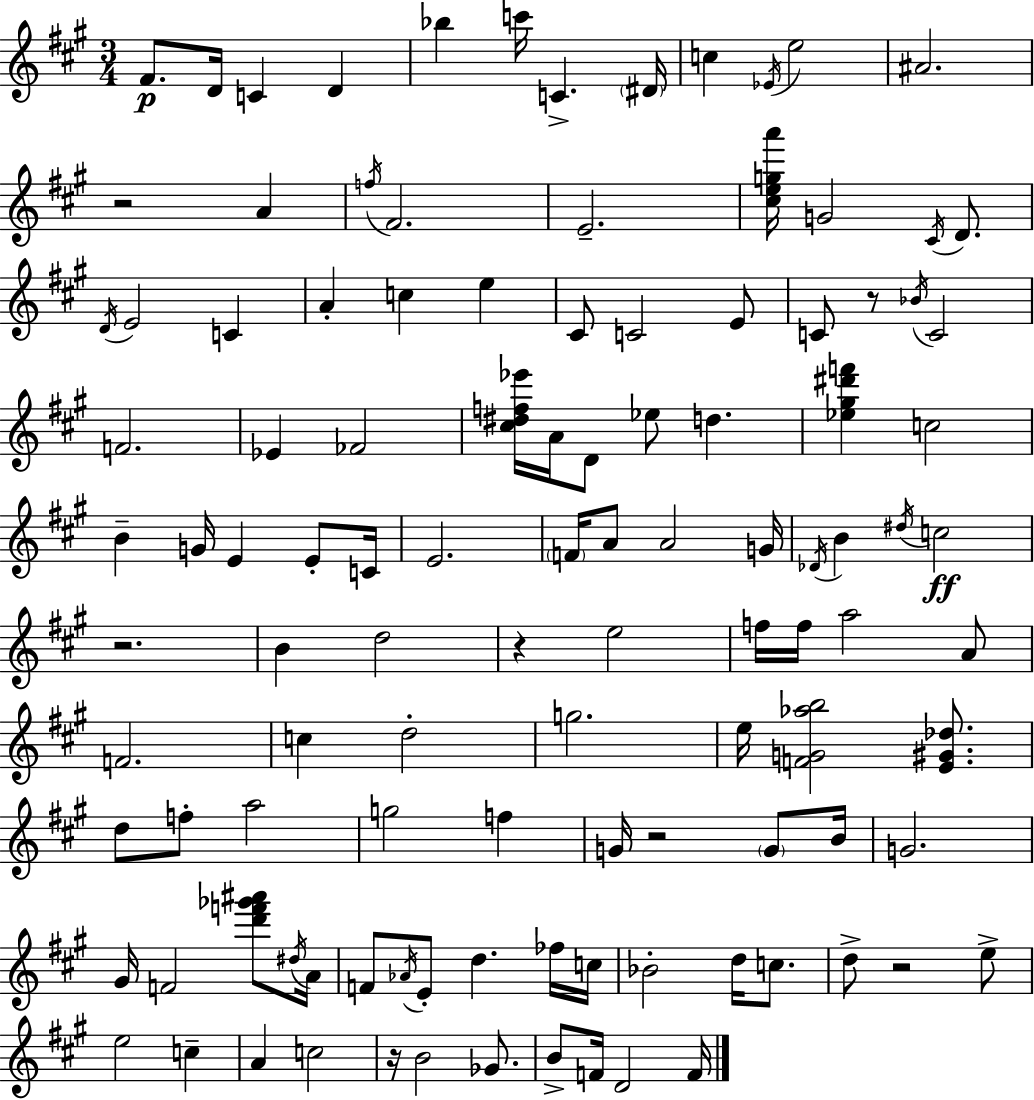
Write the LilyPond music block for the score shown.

{
  \clef treble
  \numericTimeSignature
  \time 3/4
  \key a \major
  fis'8.\p d'16 c'4 d'4 | bes''4 c'''16 c'4.-> \parenthesize dis'16 | c''4 \acciaccatura { ees'16 } e''2 | ais'2. | \break r2 a'4 | \acciaccatura { f''16 } fis'2. | e'2.-- | <cis'' e'' g'' a'''>16 g'2 \acciaccatura { cis'16 } d'8. | \break \acciaccatura { d'16 } e'2 c'4 | a'4-. c''4 e''4 | cis'8 c'2 e'8 | c'8 r8 \acciaccatura { bes'16 } c'2 | \break f'2. | ees'4 fes'2 | <cis'' dis'' f'' ees'''>16 a'16 d'8 ees''8 d''4. | <ees'' gis'' dis''' f'''>4 c''2 | \break b'4-- g'16 e'4 e'8-. c'16 | e'2. | \parenthesize f'16 a'8 a'2 g'16 | \acciaccatura { des'16 } b'4 \acciaccatura { dis''16 }\ff c''2 | \break r2. | b'4 d''2 | r4 e''2 | f''16 f''16 a''2 a'8 | \break f'2. | c''4 d''2-. | g''2. | e''16 <f' g' aes'' b''>2 <e' gis' des''>8. | \break d''8 f''8-. a''2 | g''2 f''4 | g'16 r2 \parenthesize g'8 b'16 | g'2. | \break gis'16 f'2 <d''' f''' ges''' ais'''>8 \acciaccatura { dis''16 } a'16 | f'8 \acciaccatura { aes'16 } e'8-. d''4. fes''16 c''16 | bes'2-. d''16 c''8. | d''8-> r2 e''8-> | \break e''2 c''4-- | a'4 c''2 | r16 b'2 ges'8. | b'8-> f'16 d'2 f'16 | \break \bar "|."
}